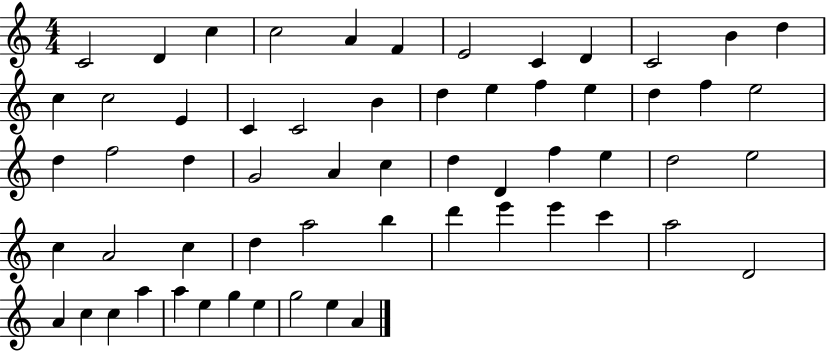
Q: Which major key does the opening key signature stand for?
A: C major